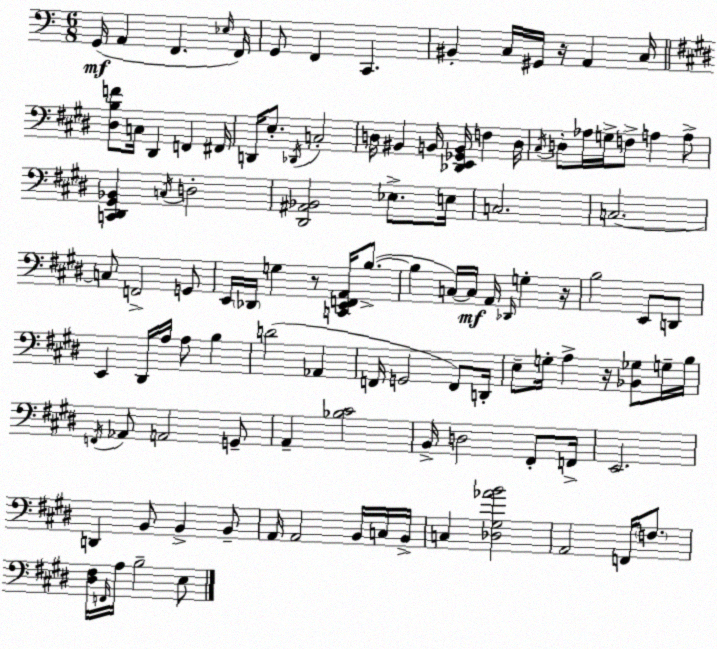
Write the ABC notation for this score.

X:1
T:
M:6/8
L:1/8
K:C clef=bass
(!mf!G,,/2 A,,2 F,,3 {_E,/2} F,,/2) | G,, F,,2 C,,3 | .^B,,2 C,/2 ^G,,/2 z/2 A,,2 C,/2 ||
K:E clef=bass
[D,B,=F] =C,/2 D,,2 =F,,2 ^F,,/2 | =D,,/2 .E,3/2 {/_D,,/2} .=C,4 | =D,/2 ^B,,2 =B,,/2 [_D,,E,,_G,,=B,,]/2 =F,2 =D,/2 | {/C,/2} .=D, _A,/2 !accent!=G,/2 !accent!=F, =A,2 !accent!=A, |
[=C,,D,,G,,_B,,]2 {/=C,/2} .=D,4 | [D,,^A,,_B,,]4 !accent!_E,3/2 =E,/2 | =C,6 | =C,6- |
=C, !accent!=F,,4 =G,, | E,,/2 _D,,/2 =G,2 z [=C,,E,,=F,,A,,]/2 (!accent!B,3/2- | B,2 =C,/2-) !mf!=C,/2 A,,/2 {_D,,/2} .=G,2 z/2 | B,4 E,, =D,, |
E,,2 D,,/2 A,/2 A, B,2 | (=D4 _A,,2 | =F,,/2 =G,,4 =F,,) .=D,,/2 | !tenuto!E, .=G,/2 !accent!A,2 z/2 [_B,,_G,] !tenuto!=G,/2 =B,/2 |
{/=F,,/2} _A,, =A,,4 !tenuto!=G,, | !tenuto!A,,2 [_B,C]4 | !accent!B,,/2 =D,4 .F,, !accent!=F,,/2 | E,,6 |
=D,,2 B,, !accent!B,,2 !tenuto!B,, | A,,/2 A,,4 B,,/2 =C,/2 !accent!B,,/2 | =C,2 [_D,G,_AB]4 | A,,4 =F,,/2 =F,3/2 |
[D,F,]/2 {=F,,/2} A,/2 !tenuto!B,4 E, |]